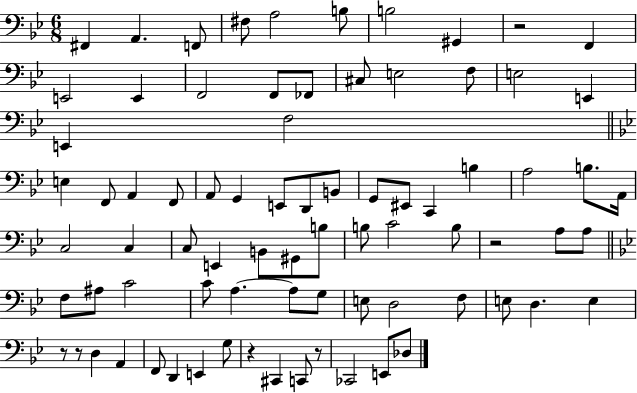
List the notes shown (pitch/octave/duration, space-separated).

F#2/q A2/q. F2/e F#3/e A3/h B3/e B3/h G#2/q R/h F2/q E2/h E2/q F2/h F2/e Fb2/e C#3/e E3/h F3/e E3/h E2/q E2/q F3/h E3/q F2/e A2/q F2/e A2/e G2/q E2/e D2/e B2/e G2/e E#2/e C2/q B3/q A3/h B3/e. A2/s C3/h C3/q C3/e E2/q B2/e G#2/e B3/e B3/e C4/h B3/e R/h A3/e A3/e F3/e A#3/e C4/h C4/e A3/q. A3/e G3/e E3/e D3/h F3/e E3/e D3/q. E3/q R/e R/e D3/q A2/q F2/e D2/q E2/q G3/e R/q C#2/q C2/e R/e Cb2/h E2/e Db3/e